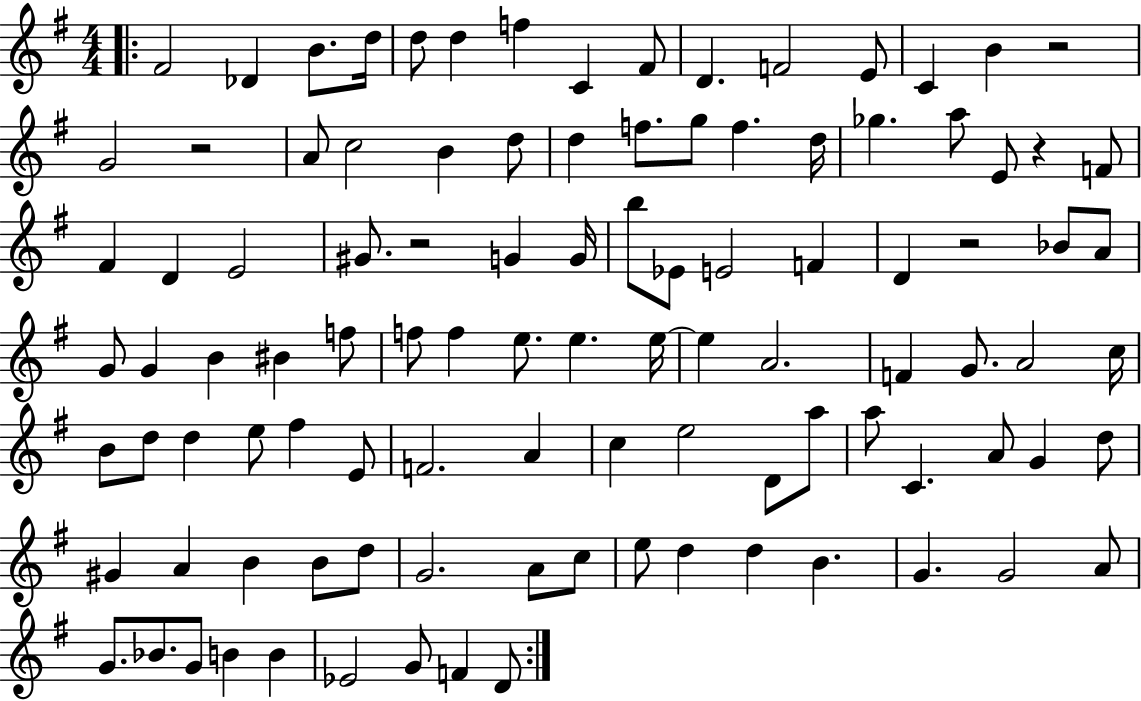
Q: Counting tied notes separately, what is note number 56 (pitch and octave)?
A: A4